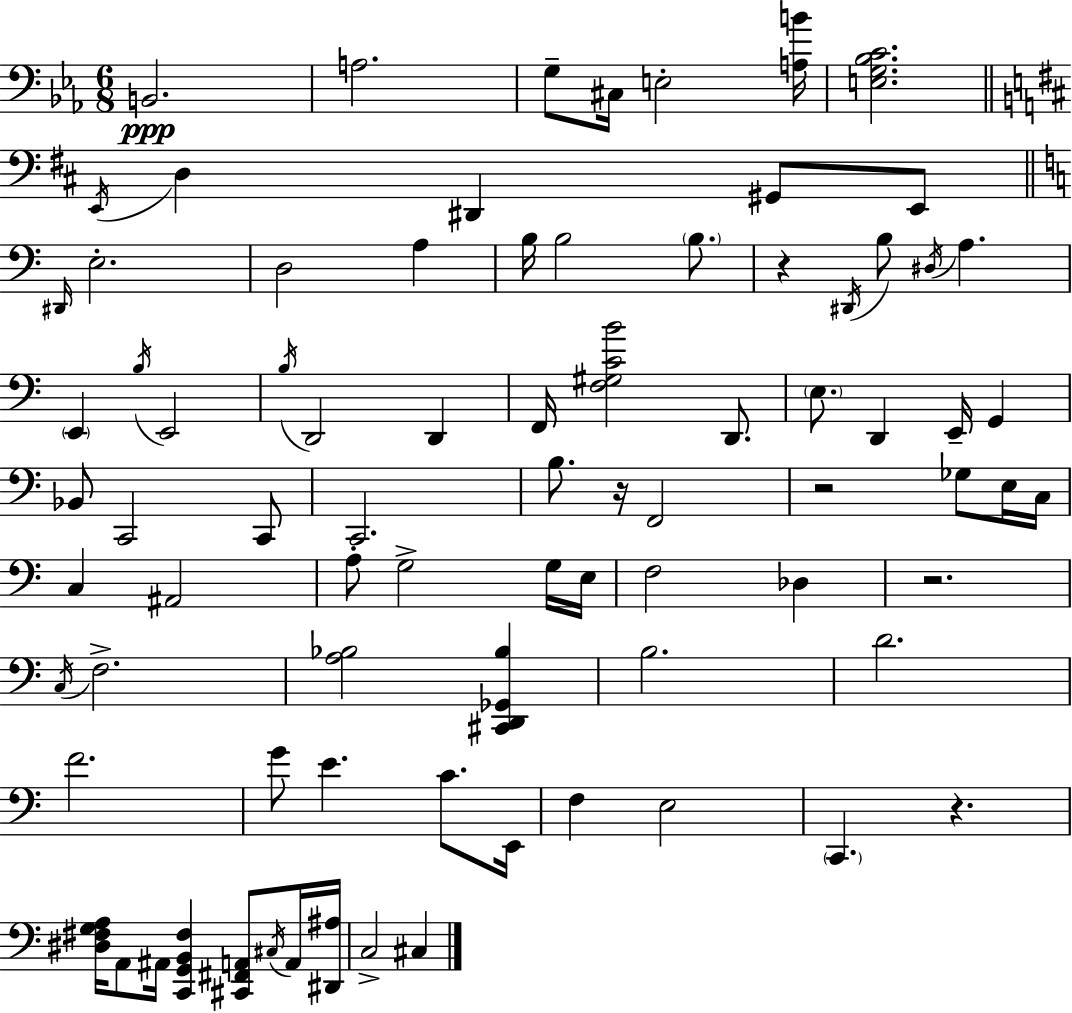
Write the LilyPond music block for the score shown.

{
  \clef bass
  \numericTimeSignature
  \time 6/8
  \key c \minor
  b,2.\ppp | a2. | g8-- cis16 e2-. <a b'>16 | <e g bes c'>2. | \break \bar "||" \break \key b \minor \acciaccatura { e,16 } d4 dis,4 gis,8 e,8 | \bar "||" \break \key c \major \grace { dis,16 } e2.-. | d2 a4 | b16 b2 \parenthesize b8. | r4 \acciaccatura { dis,16 } b8 \acciaccatura { dis16 } a4. | \break \parenthesize e,4 \acciaccatura { b16 } e,2 | \acciaccatura { b16 } d,2 d,4 | f,16 <f gis c' b'>2 d,8. | \parenthesize e8. d,4 e,16-- g,4 | \break bes,8 c,2 c,8 | c,2. | b8. r16 f,2 | r2 ges8 e16 c16 | \break c4 ais,2 | a8-. g2-> g16 e16 | f2 des4 | r2. | \break \acciaccatura { c16 } f2.-> | <a bes>2 <cis, d, ges, bes>4 | b2. | d'2. | \break f'2. | g'8 e'4. c'8. e,16 | f4 e2 | \parenthesize c,4. r4. | \break <dis fis g a>16 a,8 ais,16 <c, g, b, fis>4 <cis, fis, a,>8 \acciaccatura { cis16 } a,16 <dis, ais>16 | c2-> cis4 | \bar "|."
}